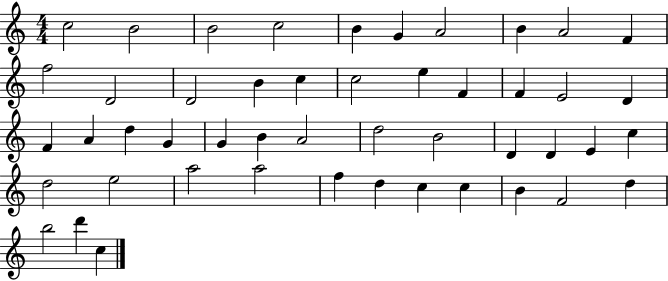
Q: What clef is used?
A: treble